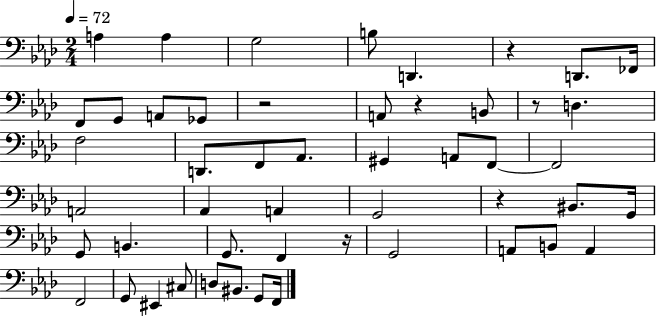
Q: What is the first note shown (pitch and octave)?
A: A3